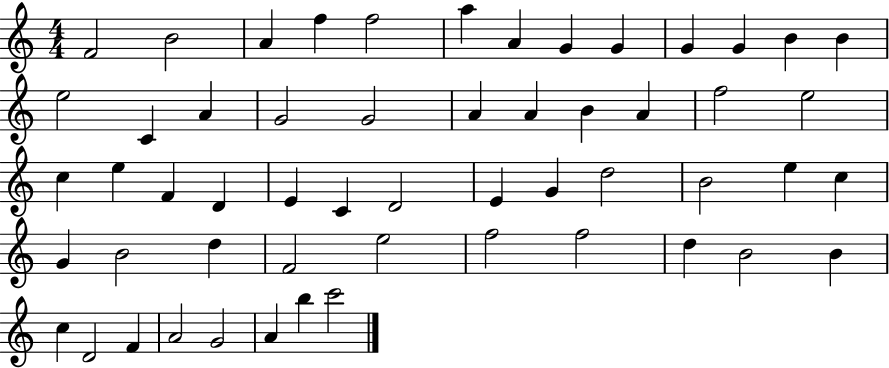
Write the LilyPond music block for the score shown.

{
  \clef treble
  \numericTimeSignature
  \time 4/4
  \key c \major
  f'2 b'2 | a'4 f''4 f''2 | a''4 a'4 g'4 g'4 | g'4 g'4 b'4 b'4 | \break e''2 c'4 a'4 | g'2 g'2 | a'4 a'4 b'4 a'4 | f''2 e''2 | \break c''4 e''4 f'4 d'4 | e'4 c'4 d'2 | e'4 g'4 d''2 | b'2 e''4 c''4 | \break g'4 b'2 d''4 | f'2 e''2 | f''2 f''2 | d''4 b'2 b'4 | \break c''4 d'2 f'4 | a'2 g'2 | a'4 b''4 c'''2 | \bar "|."
}